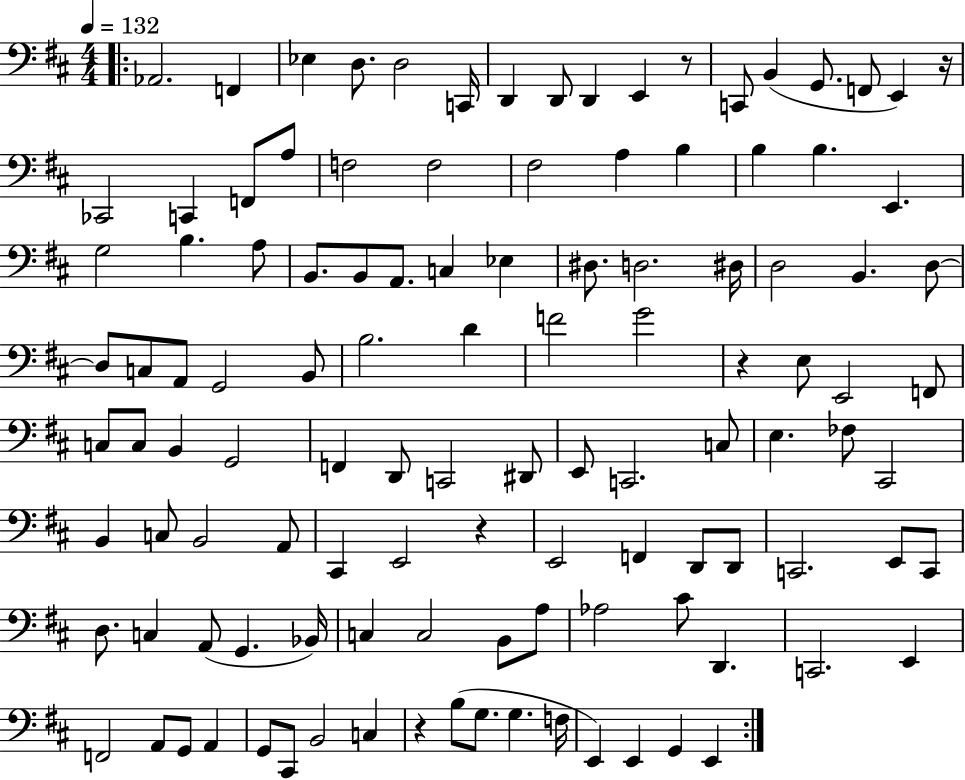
X:1
T:
M:4/4
L:1/8
Q:1/4=132
K:D clef=bass
|: _A,,6 =F,,2 | _E,2 D,3/2 D,4 =C,,/2 | D,,2 D,, D,,2 E,,2 z | =C,, (B,,2 G,,3/2 =F,, E,,2) z/2 |
_C,,4 =C,,2 =F,, A, | =F,4 =F,4 | F,4 A,2 B,2 | B,2 B,3 E,,3 |
G,4 B,3 A, | B,,3/2 B,, A,,3/2 =C,2 _E,2 | ^D,3/2 =D,6 ^D,/2 | D,4 B,,3 D,- |
D, =C, A,, G,,4 B,, | B,6 D2 | =F4 G4 | z2 E, E,,4 =F,, |
=C, =C, B,,2 G,,4 | =F,,2 D,, =C,,4 ^D,, | E,, =C,,6 =C, | E,3 _F, C,,4 |
B,,2 =C, B,,4 A,, | C,,2 E,,4 z2 | E,,4 =F,,2 D,, D,, | =C,,6 E,, =C,, |
D,3/2 =C,2 (A,, G,,3 _B,,/2) | =C,2 =C,4 B,, A, | _A,4 C D,,3 | =C,,6 E,,2 |
=F,,4 A,, G,, A,,2 | G,, C,, B,,4 =C,2 | z2 (B, G,3/2 G,3 =F,/2 | E,,2) E,,2 G,,2 E,,2 :|